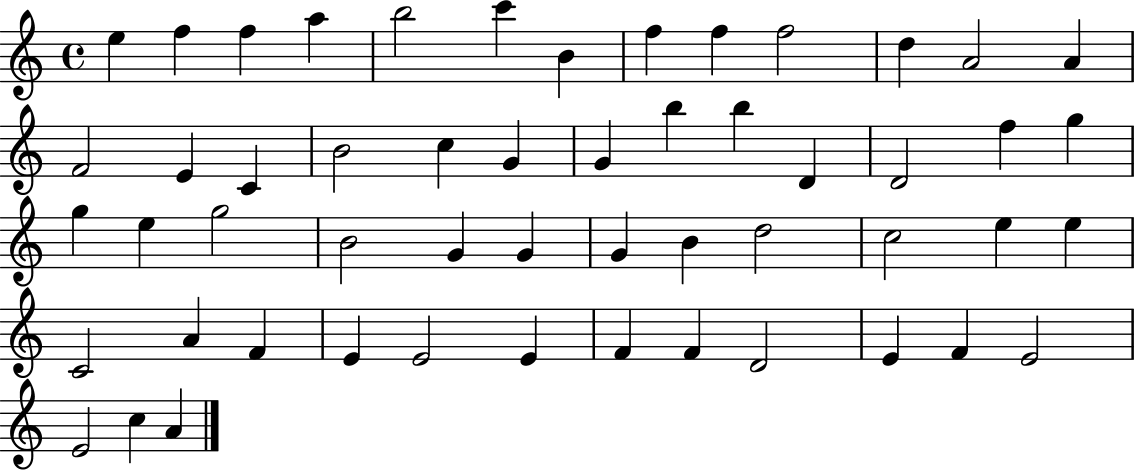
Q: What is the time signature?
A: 4/4